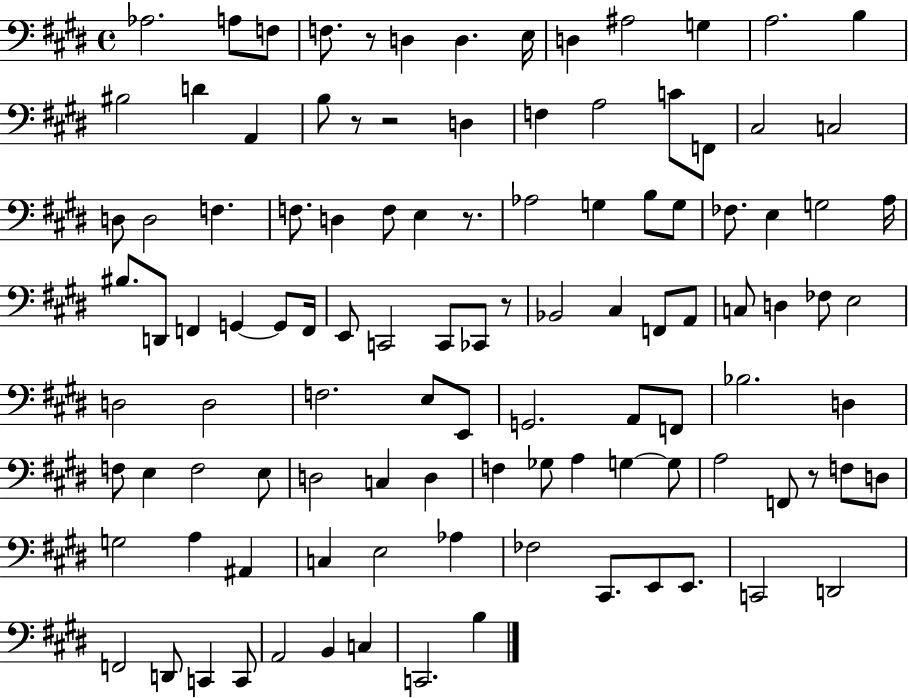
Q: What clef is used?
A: bass